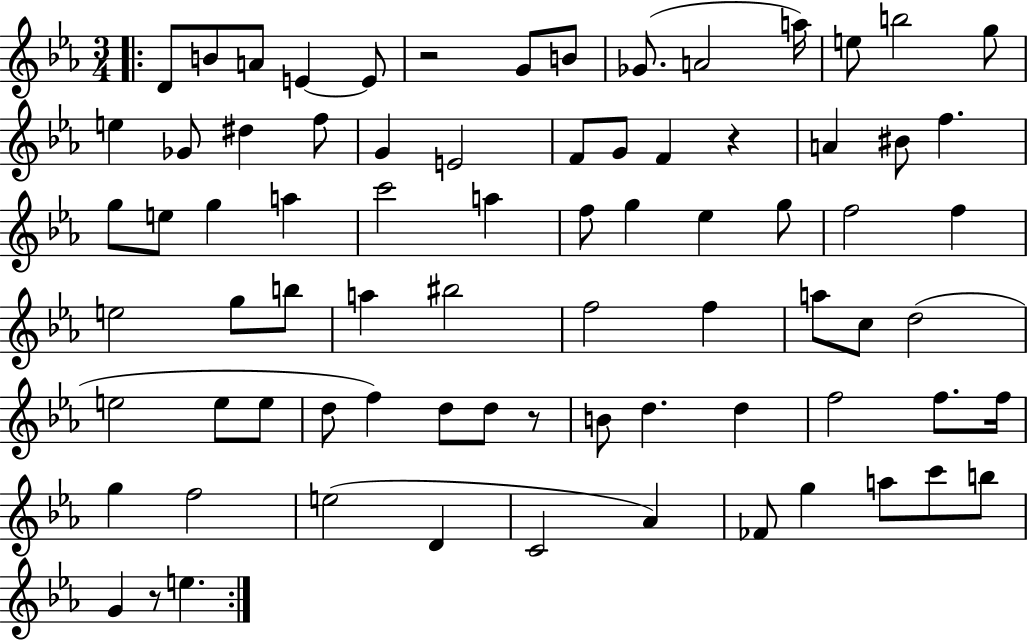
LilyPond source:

{
  \clef treble
  \numericTimeSignature
  \time 3/4
  \key ees \major
  \repeat volta 2 { \bar ".|:" d'8 b'8 a'8 e'4~ e'8 | r2 g'8 b'8 | ges'8.( a'2 a''16) | e''8 b''2 g''8 | \break e''4 ges'8 dis''4 f''8 | g'4 e'2 | f'8 g'8 f'4 r4 | a'4 bis'8 f''4. | \break g''8 e''8 g''4 a''4 | c'''2 a''4 | f''8 g''4 ees''4 g''8 | f''2 f''4 | \break e''2 g''8 b''8 | a''4 bis''2 | f''2 f''4 | a''8 c''8 d''2( | \break e''2 e''8 e''8 | d''8 f''4) d''8 d''8 r8 | b'8 d''4. d''4 | f''2 f''8. f''16 | \break g''4 f''2 | e''2( d'4 | c'2 aes'4) | fes'8 g''4 a''8 c'''8 b''8 | \break g'4 r8 e''4. | }
}